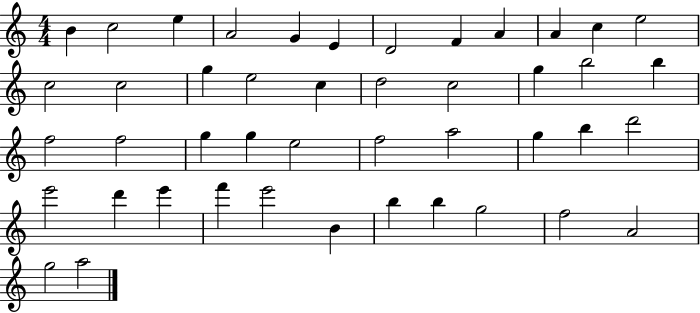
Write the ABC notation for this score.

X:1
T:
M:4/4
L:1/8
K:C
B2 c4 e2 | A4 G2 E2 | D4 F2 A2 | A2 c2 e4 |
c4 c4 | g2 e4 c2 | d4 c4 | g2 b4 b2 |
f4 f4 | g2 g2 e4 | f4 a4 | g2 b2 d'4 |
e'4 d'2 e'2 | f'2 e'4 B2 | b2 b2 g4 | f4 A4 |
g4 a4 |]